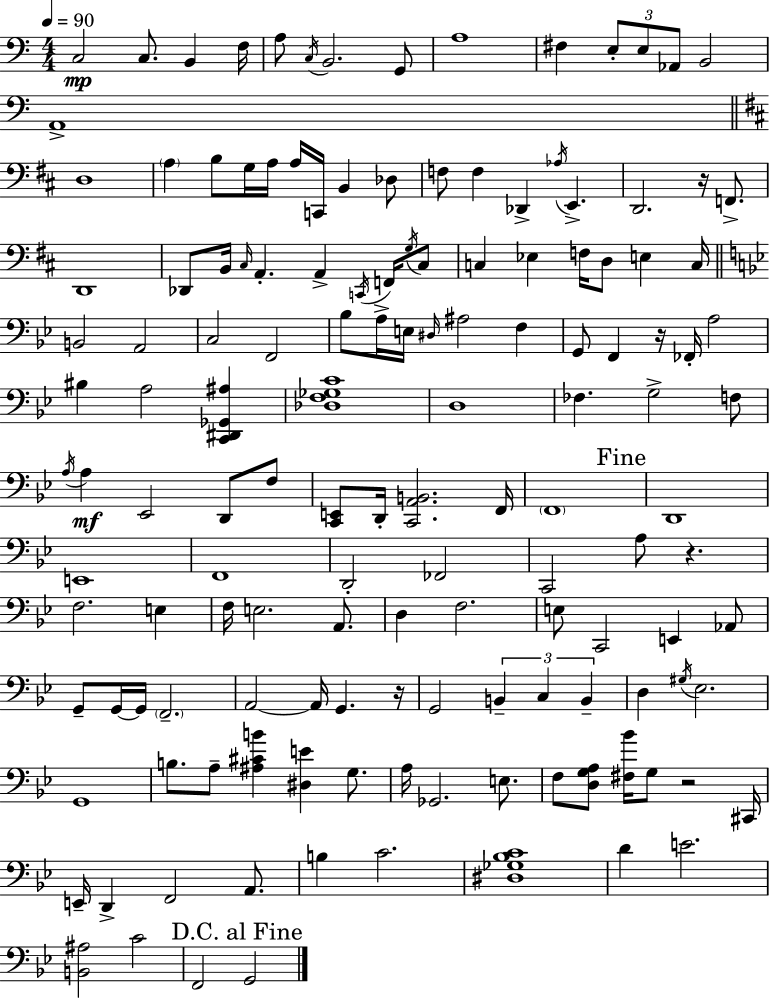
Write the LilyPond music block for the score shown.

{
  \clef bass
  \numericTimeSignature
  \time 4/4
  \key a \minor
  \tempo 4 = 90
  c2\mp c8. b,4 f16 | a8 \acciaccatura { c16 } b,2. g,8 | a1 | fis4 \tuplet 3/2 { e8-. e8 aes,8 } b,2 | \break a,1-> | \bar "||" \break \key d \major d1 | \parenthesize a4 b8 g16 a16 a16 c,16 b,4 des8 | f8 f4 des,4-> \acciaccatura { aes16 } e,4.-> | d,2. r16 f,8.-> | \break d,1 | des,8 b,16 \grace { cis16 } a,4.-. a,4-> \acciaccatura { c,16 } f,16 \acciaccatura { g16 } cis8 | c4 ees4 f16 d8 e4 c16 | \bar "||" \break \key bes \major b,2 a,2 | c2 f,2 | bes8 a16-> e16 \grace { dis16 } ais2 f4 | g,8 f,4 r16 fes,16-. a2 | \break bis4 a2 <c, dis, ges, ais>4 | <des f ges c'>1 | d1 | fes4. g2-> f8 | \break \acciaccatura { a16 }\mf a4 ees,2 d,8 f8 | <c, e,>8 d,16-. <c, a, b,>2. f,16 | \parenthesize f,1 | \once \override Score.RehearsalMark.break-visibility = #begin-of-line-invisible \once \override Score.RehearsalMark.self-alignment-X = #RIGHT \mark "Fine" d,1 | \break e,1 | f,1 | d,2-. fes,2 | c,2 a8 r4. | \break f2. e4 | f16 e2. a,8. | d4 f2. | e8 c,2 e,4 aes,8 | \break g,8-- g,16~ g,16 \parenthesize f,2.-- | a,2~ a,16 g,4. r16 | g,2 \tuplet 3/2 { b,4-- c4 b,4-- } | d4 \acciaccatura { gis16 } ees2. | \break g,1 | b8. a8-- <ais cis' b'>4 <dis e'>4 g8. | a16 ges,2. e8. | f8 <d g a>8 <fis bes'>16 g8 r2 cis,16 | \break e,16-- d,4-> f,2 a,8. | b4 c'2. | <dis ges bes c'>1 | d'4 e'2. | \break <b, ais>2 c'2 | f,2 g,2 | \once \override Score.RehearsalMark.break-visibility = #begin-of-line-invisible \once \override Score.RehearsalMark.self-alignment-X = #RIGHT \mark "D.C. al Fine" \bar "|."
}